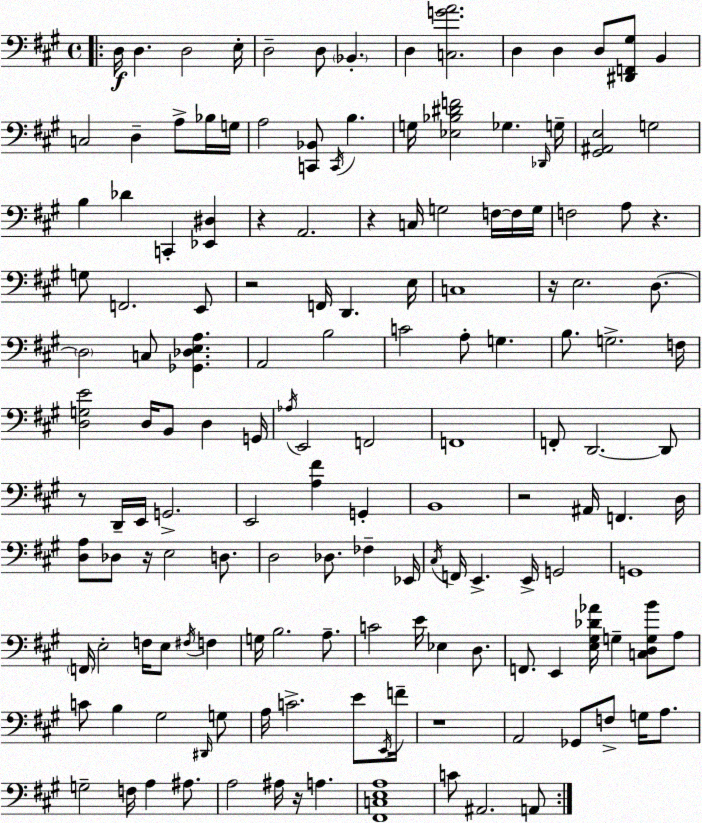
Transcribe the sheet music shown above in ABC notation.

X:1
T:
M:C
L:1/8
K:A clef=bass
|: !f!D,/2 D,3 D,4 .E,/2 | !tenuto!D,4 D, ._B,,3 | D,2 [=C,=GA]6 | D,2 D,2 D, [^D,,=F,,G,] B,,2 |
=C,4 !tenuto!D,2 !accent!A, _B,/2 =G,/2 | A,4 [=C,,_B,,] {/=C,,/2} =B,3 | =G,/2 [_E,_B,^D=F]4 _G,3 {_D,,/2} !tenuto!=G,/2 | [G,,^A,,E,]4 =G,4 |
B,2 _D2 .=C,,2 [_E,,^D,]2 | z2 A,,6 | z2 =C,/2 =G,4 =F,/2- =F,/2 =G,/2 | =F,4 A, z3 |
=G, =F,,6 E,, | z4 =F,,/2 D,,3 E,/2 | =C,8 | z/2 E,6 D,3/2- |
D,4 =C, [_G,,_D,E,A,]3 | A,,4 B,4 | =C4 .A, =G,3 | B,3/2 !accent!=G,6 =F,/2 |
[D,=G,E]4 D,/2 B,, D,2 =G,,/2 | {/_A,/2} E,,4 =F,,4 | =F,,8 | .=F,, D,,6- D,, |
z !tenuto!D,,/2 E,,/2 !accent!=G,,6 | E,,4 [A,F]2 .=G,,2 | B,,8 | z4 ^A,,/2 =F,,3 D,/2 |
[D,A,] _D, z/2 E,4 =D,3/2 | D,4 _D,3/2 !tenuto!_F,2 _E,,/2 | {/C,/2} =F,,/2 !accent!E,,3 !accent!E,,/2 =G,,4 | =G,,8 |
=F,,/2 .E,4 =F,/2 E, {/^F,/2} =F,2 | =G,/2 B,6 !tenuto!A,3/2 | =C4 E/2 _E,2 D,3/2 | =F,,3/2 E,,2 [E,G,_D_A]/2 !tenuto!=G,2 [=C,=D,=G,B] =A, |
=C B,2 G,4 {^D,,/2} =G, | A,/2 !accent!=C6 E {/E,,/2} !tenuto!=F/2 | z8 | A,,4 _G,, !accent!=F, =G,/2 A,3/2 |
!tenuto!=G,4 =F,/2 A,2 ^A,3/2 | A,4 ^A,/2 z/2 =A,3 | [F,,=C,E,A,]8 | =C ^A,,6 =A,, :|